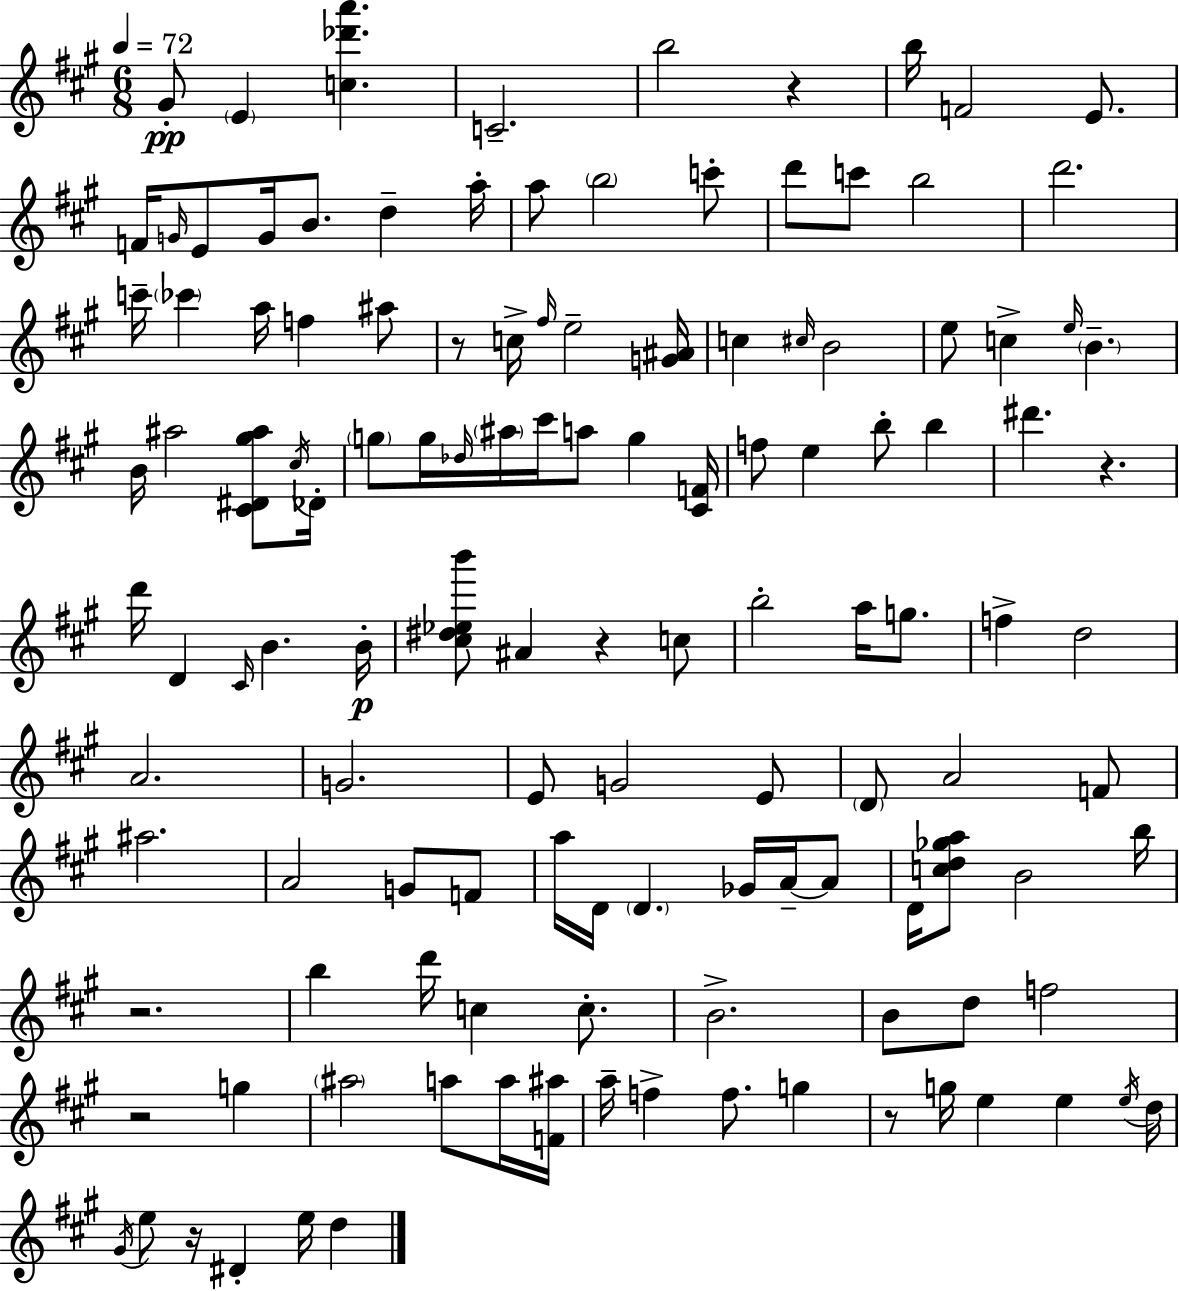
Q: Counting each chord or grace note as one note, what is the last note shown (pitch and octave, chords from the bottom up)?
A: D5